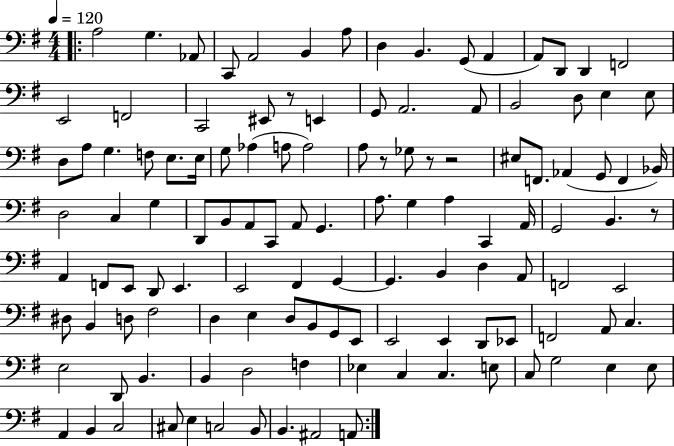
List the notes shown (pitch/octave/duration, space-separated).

A3/h G3/q. Ab2/e C2/e A2/h B2/q A3/e D3/q B2/q. G2/e A2/q A2/e D2/e D2/q F2/h E2/h F2/h C2/h E#2/e R/e E2/q G2/e A2/h. A2/e B2/h D3/e E3/q E3/e D3/e A3/e G3/q. F3/e E3/e. E3/s G3/e Ab3/q A3/e A3/h A3/e R/e Gb3/e R/e R/h E#3/e F2/e. Ab2/q G2/e F2/q Bb2/s D3/h C3/q G3/q D2/e B2/e A2/e C2/e A2/e G2/q. A3/e. G3/q A3/q C2/q A2/s G2/h B2/q. R/e A2/q F2/e E2/e D2/e E2/q. E2/h F#2/q G2/q G2/q. B2/q D3/q A2/e F2/h E2/h D#3/e B2/q D3/e F#3/h D3/q E3/q D3/e B2/e G2/e E2/e E2/h E2/q D2/e Eb2/e F2/h A2/e C3/q. E3/h D2/e B2/q. B2/q D3/h F3/q Eb3/q C3/q C3/q. E3/e C3/e G3/h E3/q E3/e A2/q B2/q C3/h C#3/e E3/q C3/h B2/e B2/q. A#2/h A2/e